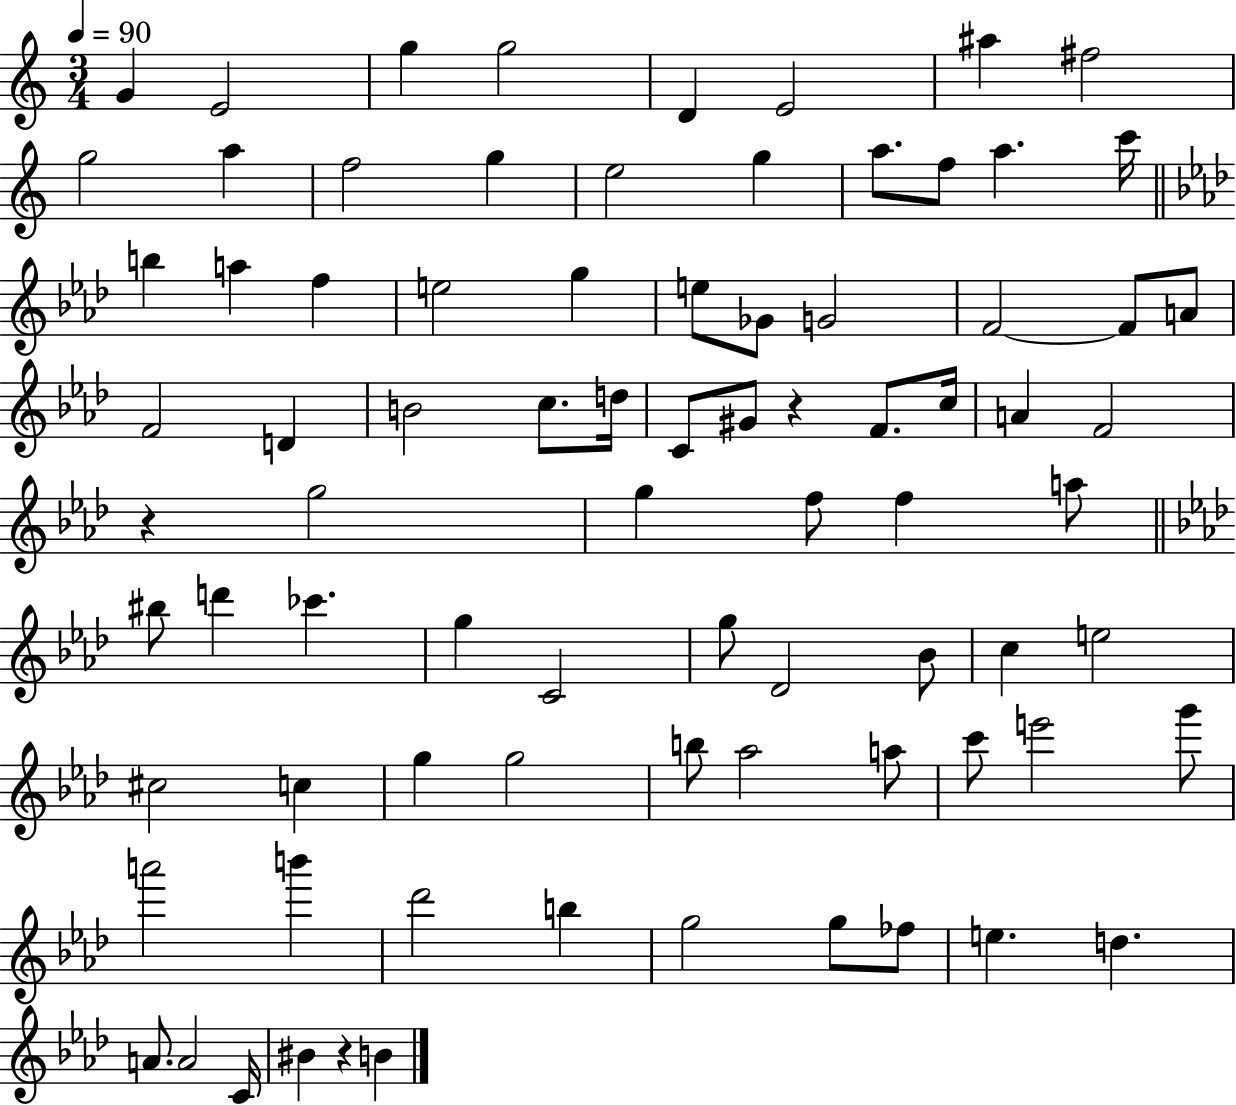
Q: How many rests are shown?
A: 3